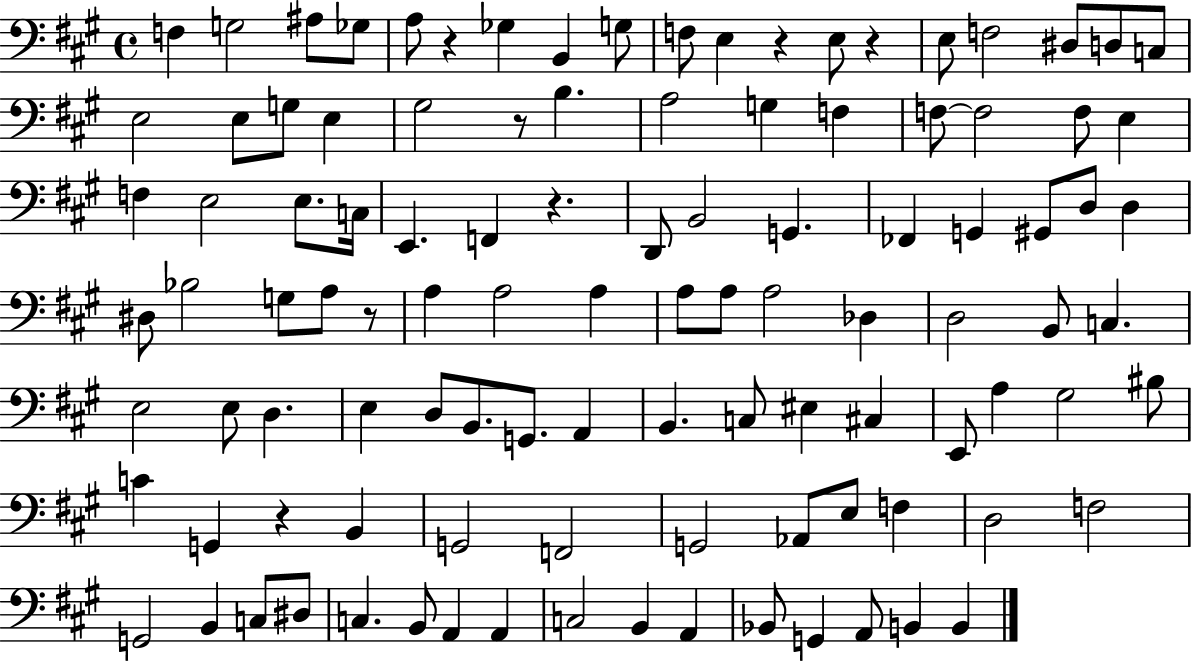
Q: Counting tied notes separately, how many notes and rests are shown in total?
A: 107